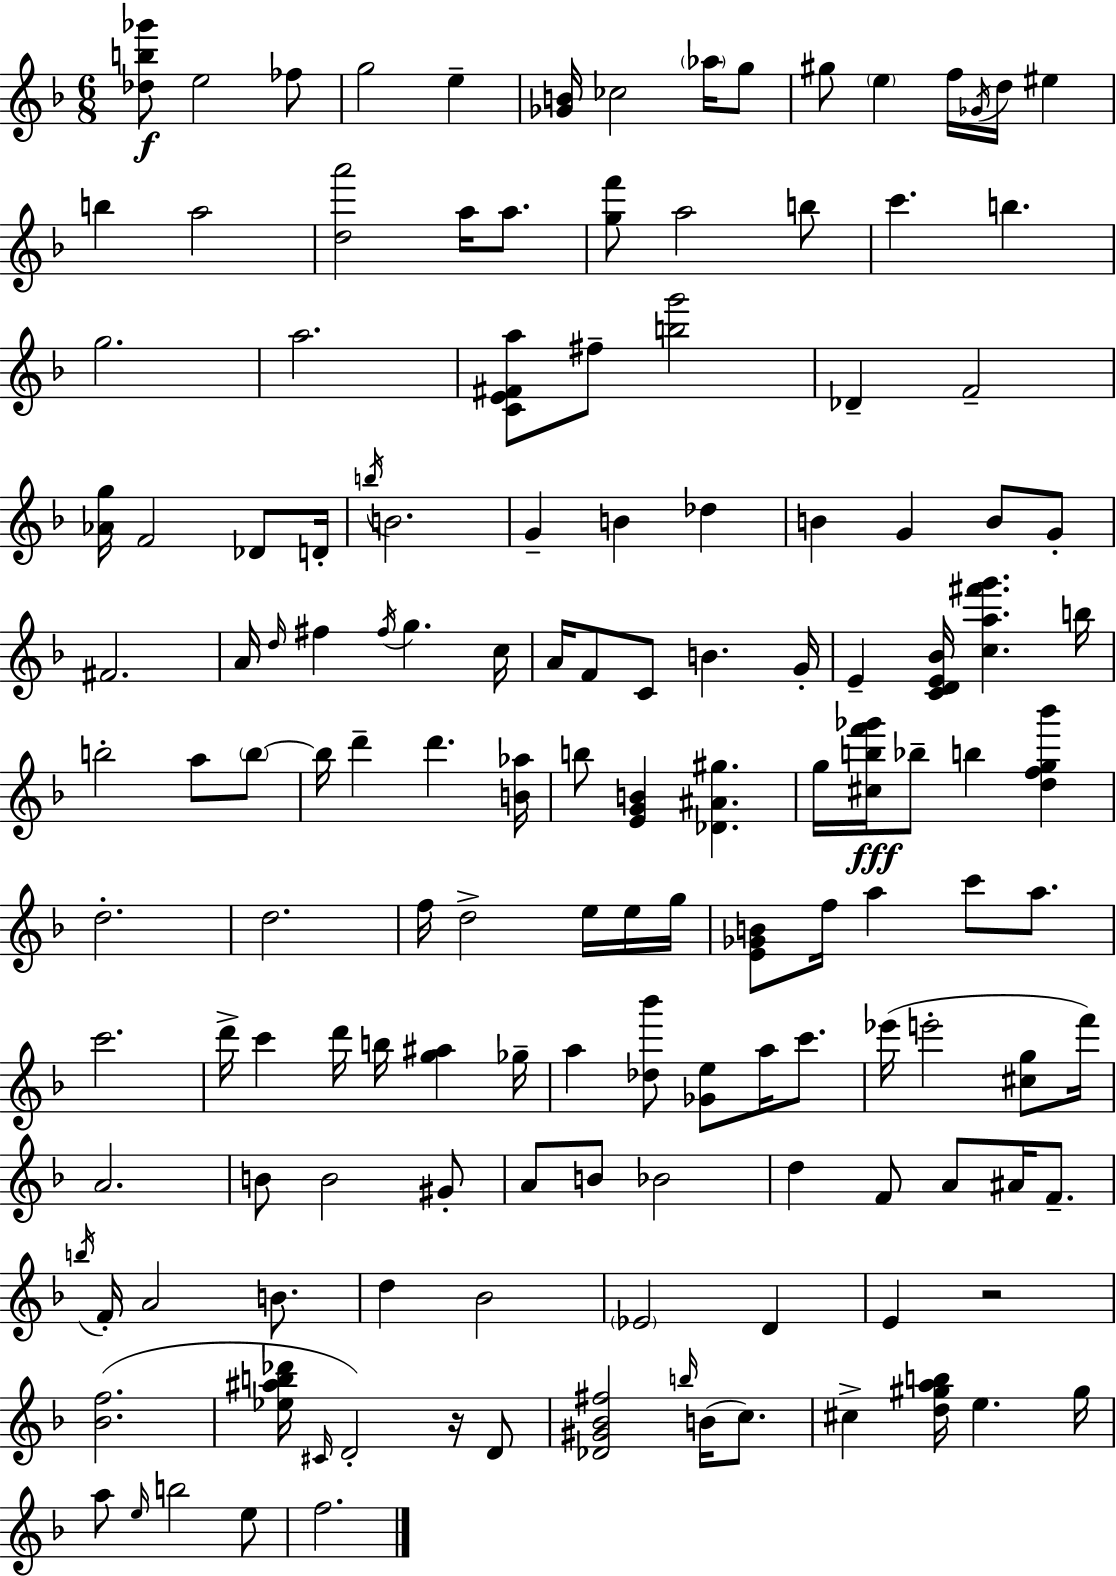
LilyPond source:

{
  \clef treble
  \numericTimeSignature
  \time 6/8
  \key d \minor
  <des'' b'' ges'''>8\f e''2 fes''8 | g''2 e''4-- | <ges' b'>16 ces''2 \parenthesize aes''16 g''8 | gis''8 \parenthesize e''4 f''16 \acciaccatura { ges'16 } d''16 eis''4 | \break b''4 a''2 | <d'' a'''>2 a''16 a''8. | <g'' f'''>8 a''2 b''8 | c'''4. b''4. | \break g''2. | a''2. | <c' e' fis' a''>8 fis''8-- <b'' g'''>2 | des'4-- f'2-- | \break <aes' g''>16 f'2 des'8 d'16-. | \acciaccatura { b''16 } b'2. | g'4-- b'4 des''4 | b'4 g'4 b'8 g'8-. | \break fis'2. | a'16 \grace { d''16 } fis''4 \acciaccatura { fis''16 } g''4. c''16 | a'16 f'8 c'8 b'4. g'16-. | e'4-- <c' d' e' bes'>16 <c'' a'' fis''' g'''>4. b''16 | \break b''2-. a''8 \parenthesize b''8~ | b''16 d'''4-- d'''4. <b' aes''>16 | b''8 <e' g' b'>4 <des' ais' gis''>4. | g''16 <cis'' b'' f''' ges'''>16\fff bes''8-- b''4 <d'' f'' g'' bes'''>4 | \break d''2.-. | d''2. | f''16 d''2-> e''16 e''16 g''16 | <e' ges' b'>8 f''16 a''4 c'''8 a''8. | \break c'''2. | d'''16-> c'''4 d'''16 b''16 <g'' ais''>4 ges''16-- | a''4 <des'' bes'''>8 <ges' e''>8 a''16 c'''8. | ees'''16( e'''2-. <cis'' g''>8 f'''16) | \break a'2. | b'8 b'2 gis'8-. | a'8 b'8 bes'2 | d''4 f'8 a'8 ais'16 f'8.-- | \break \acciaccatura { b''16 } f'16-. a'2 b'8. | d''4 bes'2 | \parenthesize ees'2 d'4 | e'4 r2 | \break <bes' f''>2.( | <ees'' ais'' b'' des'''>16 \grace { cis'16 } d'2-.) r16 d'8 | <des' gis' bes' fis''>2 \grace { b''16 }( b'16 c''8.) | cis''4-> <d'' gis'' a'' b''>16 e''4. gis''16 | \break a''8 \grace { e''16 } b''2 e''8 | f''2. | \bar "|."
}